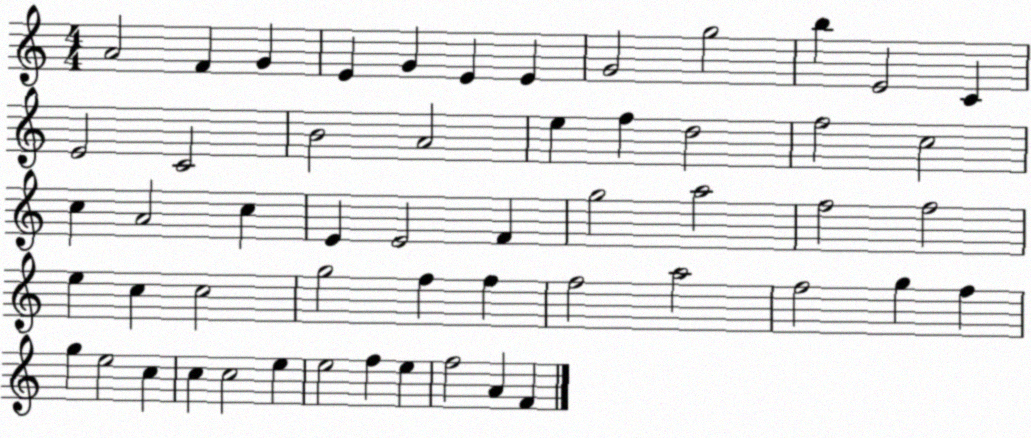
X:1
T:
M:4/4
L:1/8
K:C
A4 F2 G2 | E2 G2 E2 E2 | G4 g4 | b2 E4 C2 |
E4 C4 | B4 A4 | e2 f2 d4 | f4 c4 |
c2 A4 c2 | E2 E4 F2 | g4 a4 | f4 f4 |
e2 c2 c4 | g4 f2 f2 | f4 a4 | f4 g2 f2 |
g2 e4 c2 | c2 c4 e2 | e4 f2 e2 | f4 A2 F2 |]